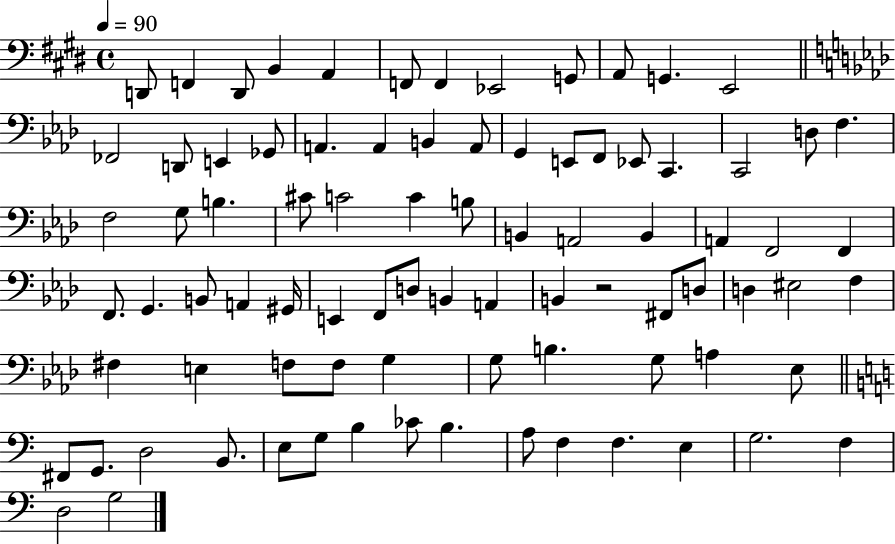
{
  \clef bass
  \time 4/4
  \defaultTimeSignature
  \key e \major
  \tempo 4 = 90
  d,8 f,4 d,8 b,4 a,4 | f,8 f,4 ees,2 g,8 | a,8 g,4. e,2 | \bar "||" \break \key aes \major fes,2 d,8 e,4 ges,8 | a,4. a,4 b,4 a,8 | g,4 e,8 f,8 ees,8 c,4. | c,2 d8 f4. | \break f2 g8 b4. | cis'8 c'2 c'4 b8 | b,4 a,2 b,4 | a,4 f,2 f,4 | \break f,8. g,4. b,8 a,4 gis,16 | e,4 f,8 d8 b,4 a,4 | b,4 r2 fis,8 d8 | d4 eis2 f4 | \break fis4 e4 f8 f8 g4 | g8 b4. g8 a4 ees8 | \bar "||" \break \key c \major fis,8 g,8. d2 b,8. | e8 g8 b4 ces'8 b4. | a8 f4 f4. e4 | g2. f4 | \break d2 g2 | \bar "|."
}